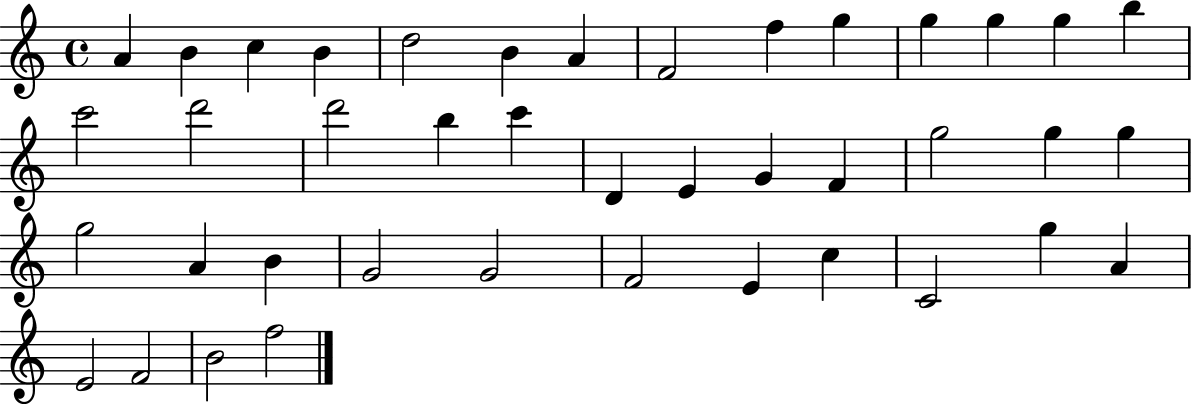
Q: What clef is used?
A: treble